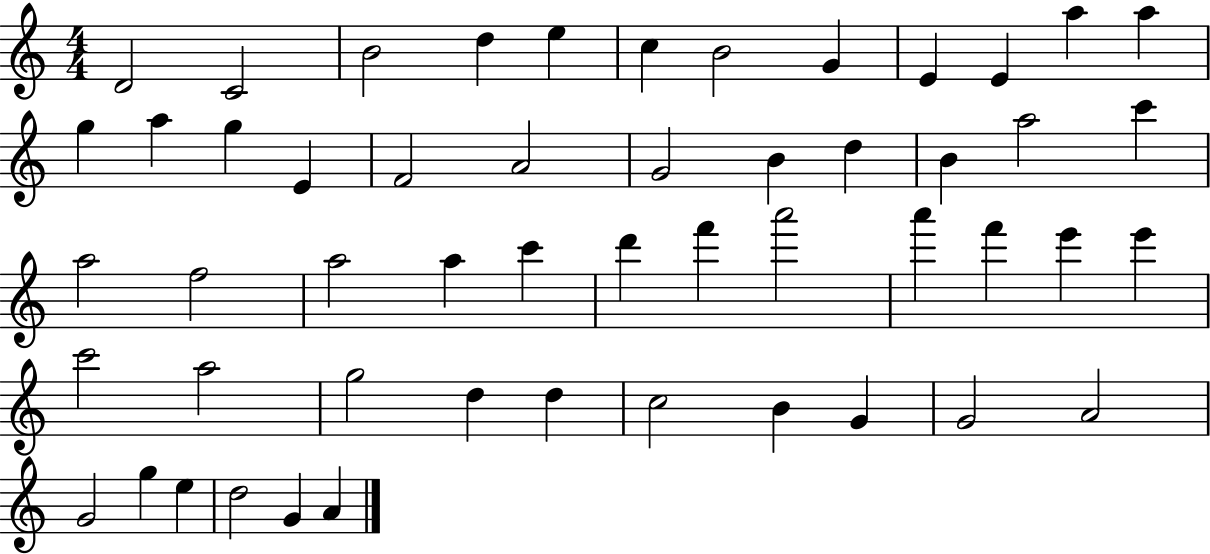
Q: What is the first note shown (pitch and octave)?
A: D4